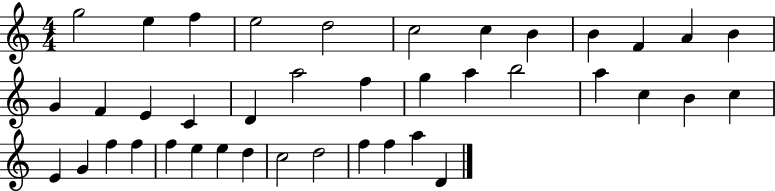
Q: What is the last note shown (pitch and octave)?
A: D4